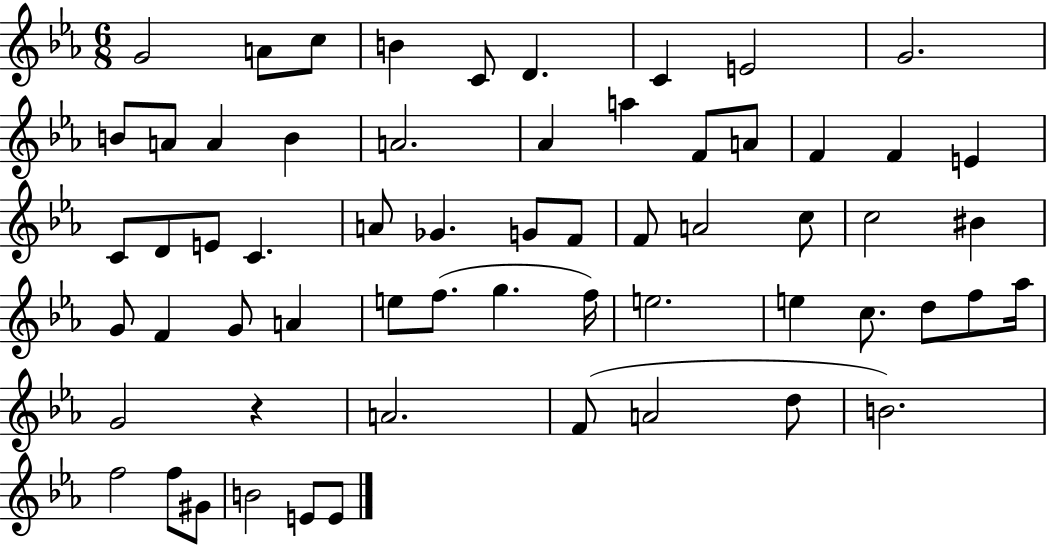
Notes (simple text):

G4/h A4/e C5/e B4/q C4/e D4/q. C4/q E4/h G4/h. B4/e A4/e A4/q B4/q A4/h. Ab4/q A5/q F4/e A4/e F4/q F4/q E4/q C4/e D4/e E4/e C4/q. A4/e Gb4/q. G4/e F4/e F4/e A4/h C5/e C5/h B#4/q G4/e F4/q G4/e A4/q E5/e F5/e. G5/q. F5/s E5/h. E5/q C5/e. D5/e F5/e Ab5/s G4/h R/q A4/h. F4/e A4/h D5/e B4/h. F5/h F5/e G#4/e B4/h E4/e E4/e